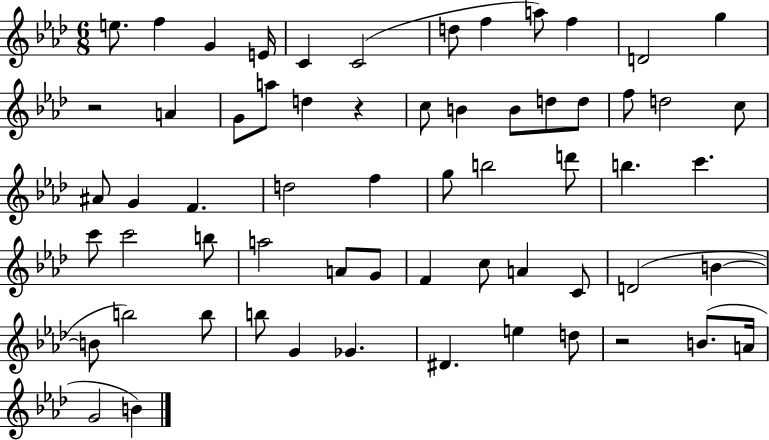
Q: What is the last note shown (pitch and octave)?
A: B4